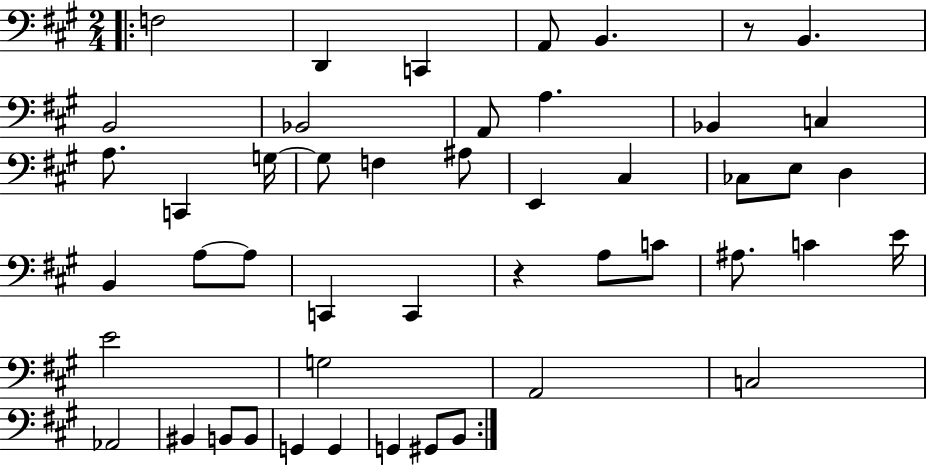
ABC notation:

X:1
T:
M:2/4
L:1/8
K:A clef=bass
|: =F,4 | D,,2 =C,,2 | A,, B,,3 | z B,,3 |
B,,4 | _B,,4 | A,, A,3 | _B,,2 =C,2 |
A,3/2 =C,,2 =G,/2- | =G, =F,2 ^A, | E,,2 C,2 | _C, E, D,2 |
B,,2 A,- A, | =C,,2 =C,,2 | z2 A, =C | ^A,3/2 =C2 E/2 |
E4 | =G,4 | A,,4 | =C,4 |
_A,,4 | ^B,,2 =B,, =B,, | =G,,2 =G,,2 | =G,,2 ^G,, B,, :|